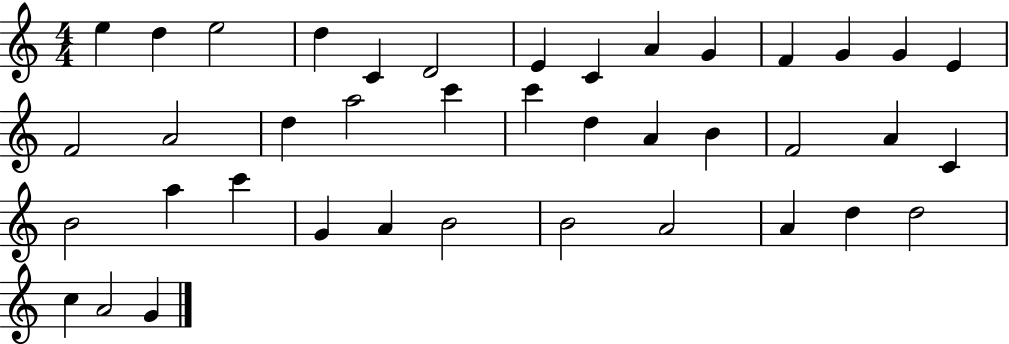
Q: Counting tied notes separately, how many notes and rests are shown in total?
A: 40